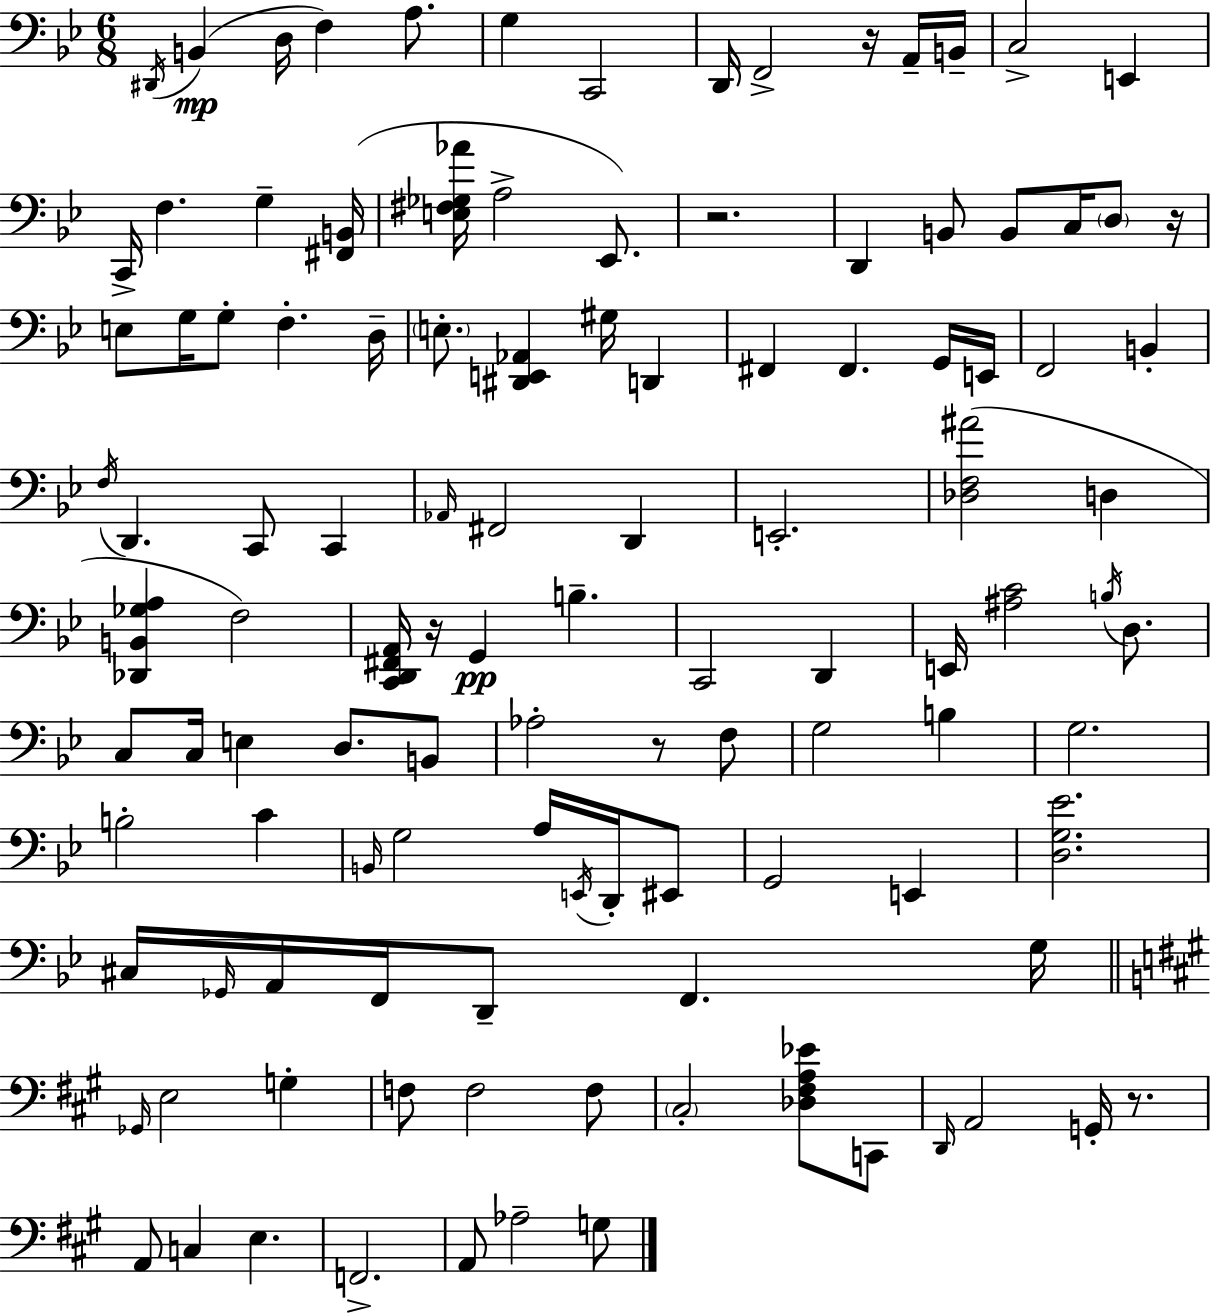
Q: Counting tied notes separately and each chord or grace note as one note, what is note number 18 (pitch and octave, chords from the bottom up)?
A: [E3,F#3,Gb3,Ab4]